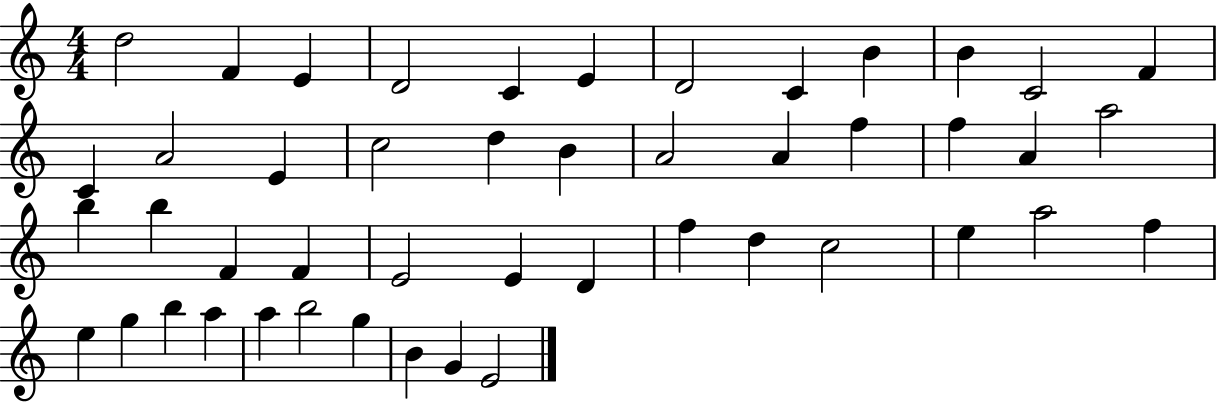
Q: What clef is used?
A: treble